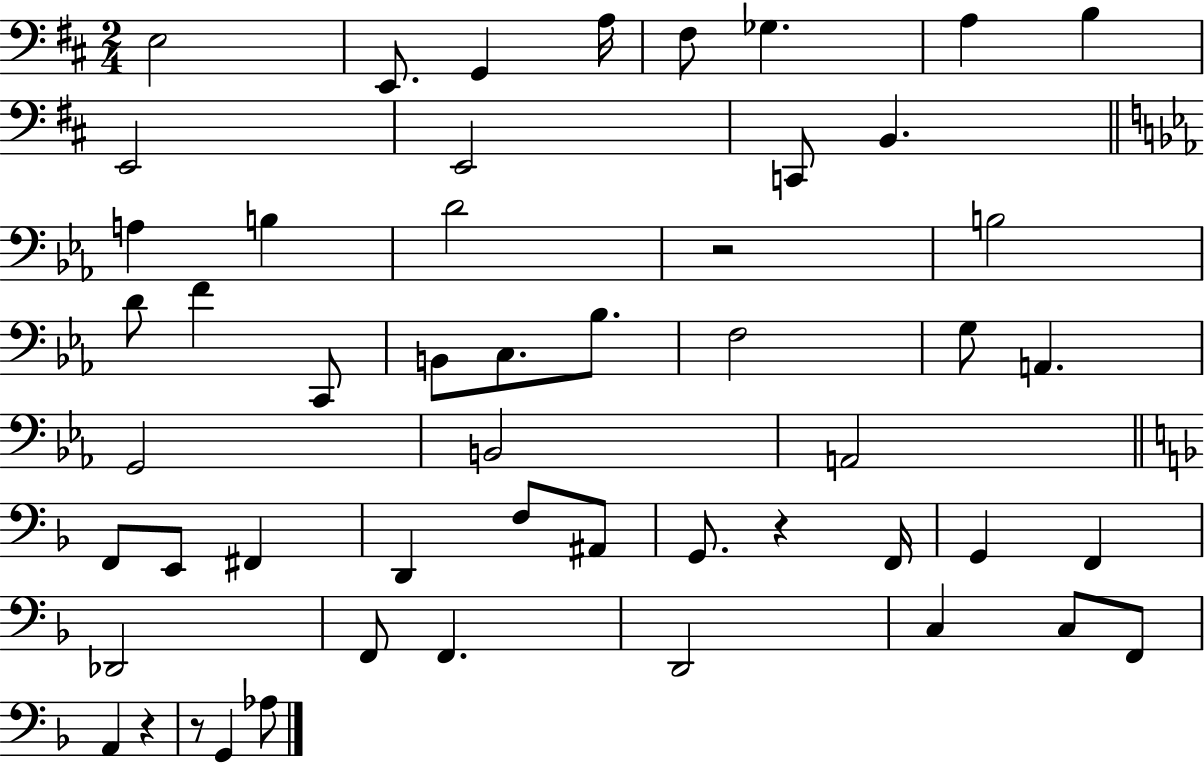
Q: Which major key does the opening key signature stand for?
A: D major